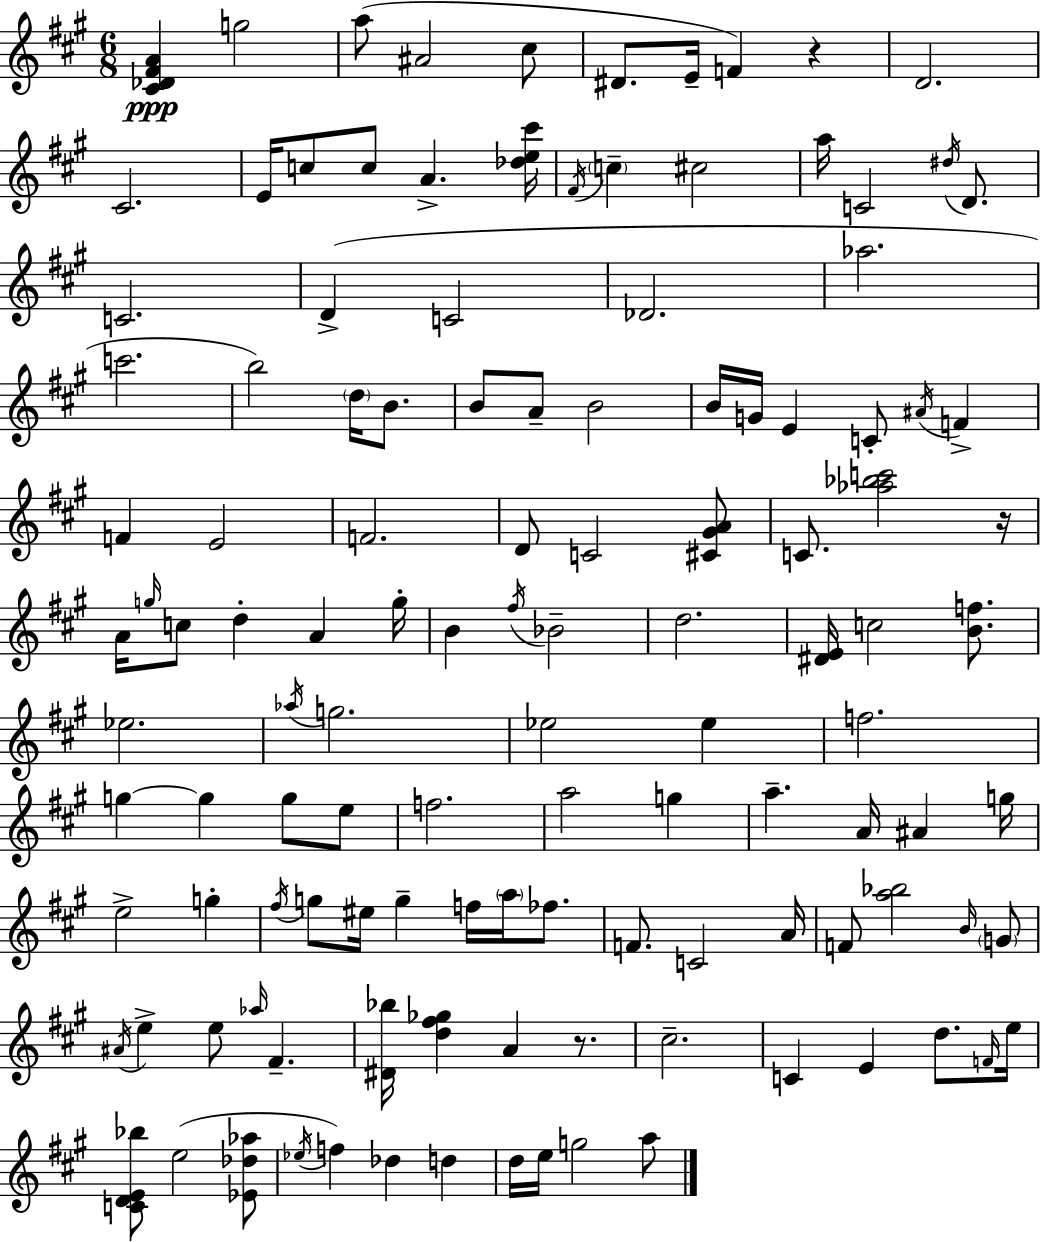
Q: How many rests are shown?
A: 3